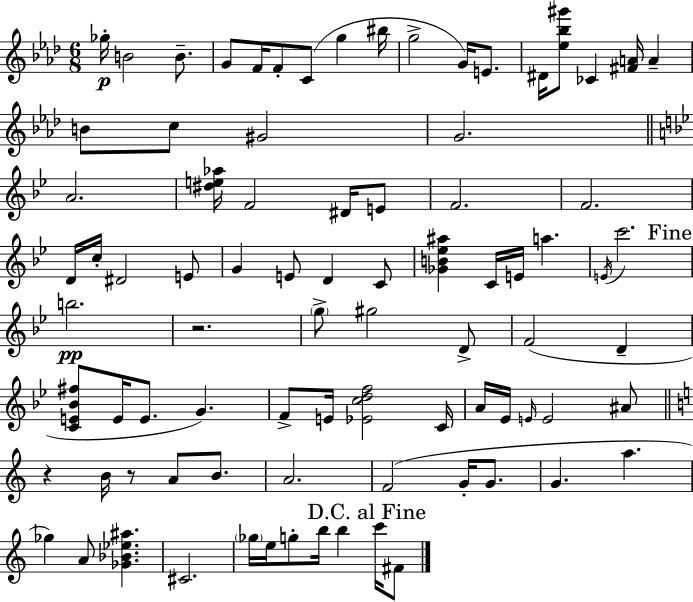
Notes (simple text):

Gb5/s B4/h B4/e. G4/e F4/s F4/e C4/e G5/q B#5/s G5/h G4/s E4/e. D#4/s [Eb5,Bb5,G#6]/e Cb4/q [F#4,A4]/s A4/q B4/e C5/e G#4/h G4/h. A4/h. [D#5,E5,Ab5]/s F4/h D#4/s E4/e F4/h. F4/h. D4/s C5/s D#4/h E4/e G4/q E4/e D4/q C4/e [Gb4,B4,Eb5,A#5]/q C4/s E4/s A5/q. {E4/s} C6/h. B5/h. R/h. G5/e G#5/h D4/e F4/h D4/q [C4,E4,Bb4,F#5]/e E4/s E4/e. G4/q. F4/e E4/s [Eb4,C5,D5,F5]/h C4/s A4/s Eb4/s {E4/s} E4/h A#4/e R/q B4/s R/e A4/e B4/e. A4/h. F4/h G4/s G4/e. G4/q. A5/q. Gb5/q A4/e [Gb4,Bb4,Eb5,A#5]/q. C#4/h. Gb5/s E5/s G5/e B5/s B5/q C6/s F#4/e